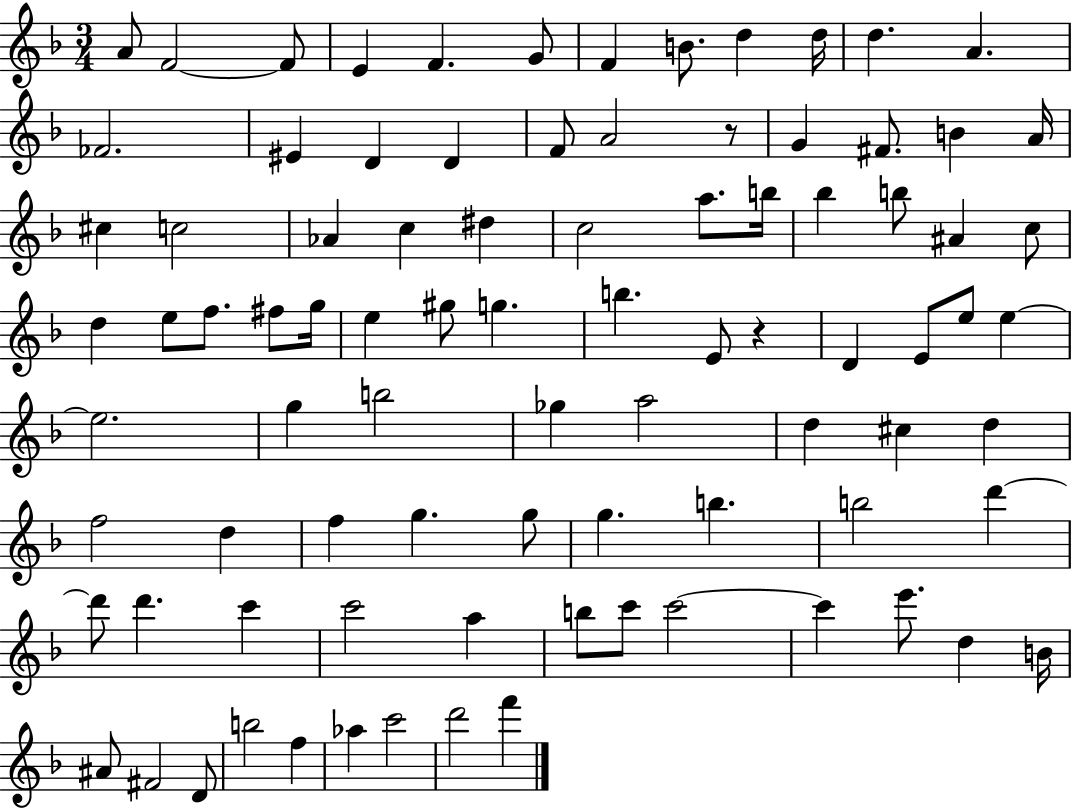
{
  \clef treble
  \numericTimeSignature
  \time 3/4
  \key f \major
  a'8 f'2~ f'8 | e'4 f'4. g'8 | f'4 b'8. d''4 d''16 | d''4. a'4. | \break fes'2. | eis'4 d'4 d'4 | f'8 a'2 r8 | g'4 fis'8. b'4 a'16 | \break cis''4 c''2 | aes'4 c''4 dis''4 | c''2 a''8. b''16 | bes''4 b''8 ais'4 c''8 | \break d''4 e''8 f''8. fis''8 g''16 | e''4 gis''8 g''4. | b''4. e'8 r4 | d'4 e'8 e''8 e''4~ | \break e''2. | g''4 b''2 | ges''4 a''2 | d''4 cis''4 d''4 | \break f''2 d''4 | f''4 g''4. g''8 | g''4. b''4. | b''2 d'''4~ | \break d'''8 d'''4. c'''4 | c'''2 a''4 | b''8 c'''8 c'''2~ | c'''4 e'''8. d''4 b'16 | \break ais'8 fis'2 d'8 | b''2 f''4 | aes''4 c'''2 | d'''2 f'''4 | \break \bar "|."
}